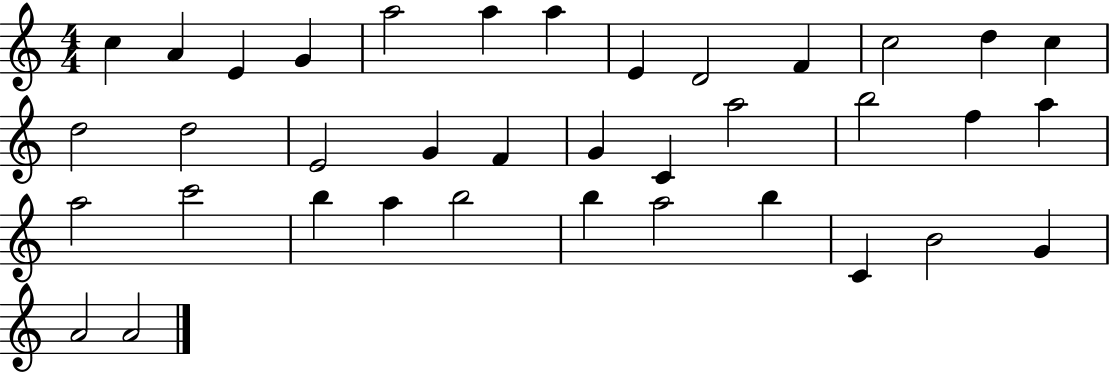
X:1
T:
M:4/4
L:1/8
K:C
c2 A2 E2 G2 | a4 a2 a2 | E2 D4 F2 | c4 d2 c2 |
d4 d4 | E4 G2 F2 | G2 C2 a4 | b4 f2 a2 |
a4 c'4 | b2 a2 b4 | b2 a4 b2 | C2 B4 G2 |
A4 A4 |]